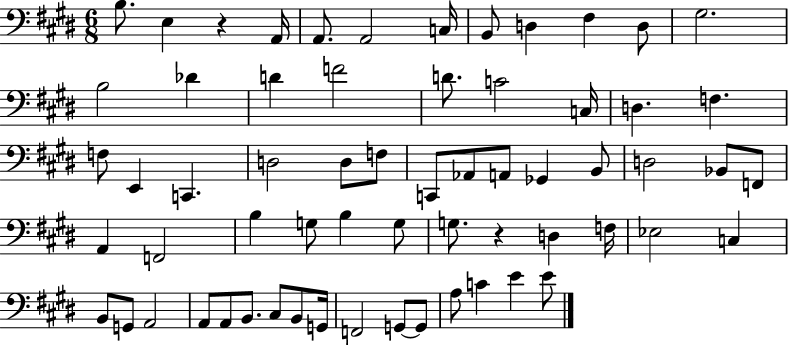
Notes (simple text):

B3/e. E3/q R/q A2/s A2/e. A2/h C3/s B2/e D3/q F#3/q D3/e G#3/h. B3/h Db4/q D4/q F4/h D4/e. C4/h C3/s D3/q. F3/q. F3/e E2/q C2/q. D3/h D3/e F3/e C2/e Ab2/e A2/e Gb2/q B2/e D3/h Bb2/e F2/e A2/q F2/h B3/q G3/e B3/q G3/e G3/e. R/q D3/q F3/s Eb3/h C3/q B2/e G2/e A2/h A2/e A2/e B2/e. C#3/e B2/e G2/s F2/h G2/e G2/e A3/e C4/q E4/q E4/e